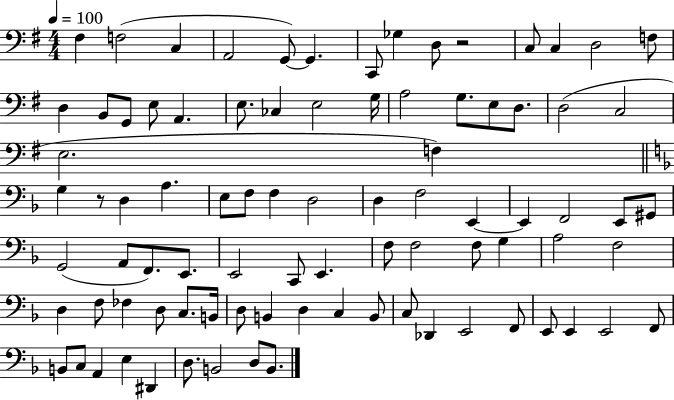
X:1
T:
M:4/4
L:1/8
Q:1/4=100
K:G clef=bass
F,2 (=F,4 C,2 | A,,4 G,,-) G,,3 | C,, _G,2 D, z4 | C, C,2 D,4 =F, |
D,2 B,, G,, E, A,,3 | E,3/2 _C,2 E,4 G,/2 | A,4 G,3/2 E, D,3/2 | (D,4 C,4 |
E,6 =F,2) ||
K:F clef=bass
G,2 z D,2 A,3 | E, F, F,2 D,4 | D,2 F,4 E,,2- | E,,2 F,,4 E,, ^G,, |
(G,,4 A,, F,,3/2) E,,3/2 | E,,4 C,, E,,3 | F, F,4 F, G,2 | A,4 F,4 |
D,2 F, _F,2 D, C,3/2 =B,,/2 | D, =B,,2 D,2 C,2 =B,, | C, _D,,2 E,,4 F,, | E,, E,,2 E,,4 F,, |
=B,, C, A,,2 E,2 ^D,,2 | D,3/2 =B,,4 D, =B,,3/2 |]